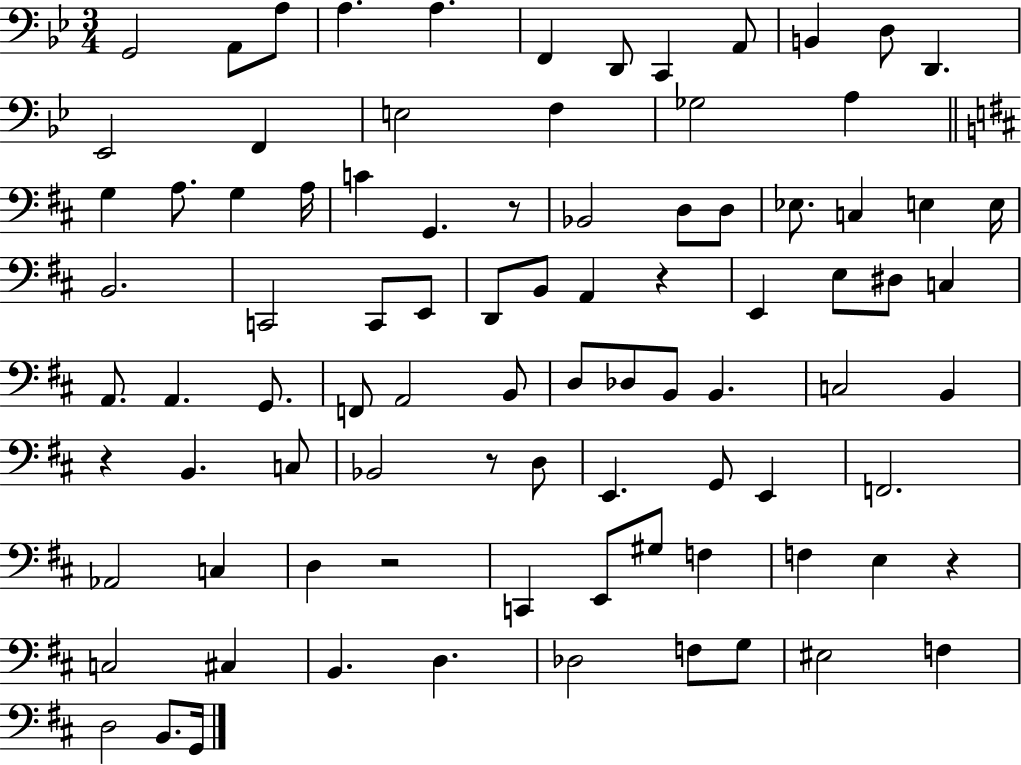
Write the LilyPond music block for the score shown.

{
  \clef bass
  \numericTimeSignature
  \time 3/4
  \key bes \major
  g,2 a,8 a8 | a4. a4. | f,4 d,8 c,4 a,8 | b,4 d8 d,4. | \break ees,2 f,4 | e2 f4 | ges2 a4 | \bar "||" \break \key b \minor g4 a8. g4 a16 | c'4 g,4. r8 | bes,2 d8 d8 | ees8. c4 e4 e16 | \break b,2. | c,2 c,8 e,8 | d,8 b,8 a,4 r4 | e,4 e8 dis8 c4 | \break a,8. a,4. g,8. | f,8 a,2 b,8 | d8 des8 b,8 b,4. | c2 b,4 | \break r4 b,4. c8 | bes,2 r8 d8 | e,4. g,8 e,4 | f,2. | \break aes,2 c4 | d4 r2 | c,4 e,8 gis8 f4 | f4 e4 r4 | \break c2 cis4 | b,4. d4. | des2 f8 g8 | eis2 f4 | \break d2 b,8. g,16 | \bar "|."
}